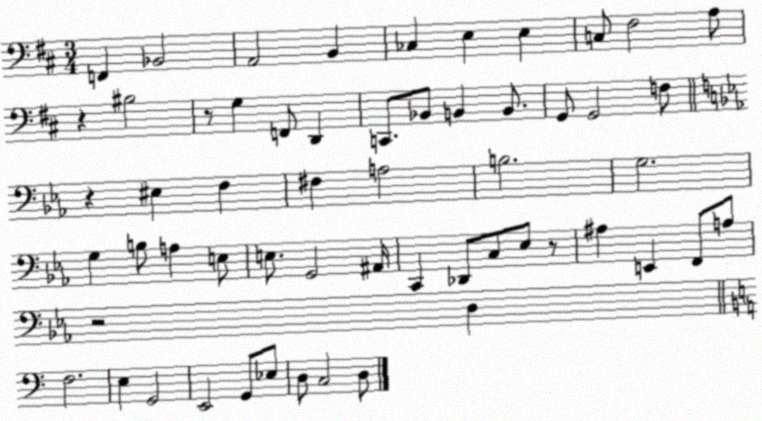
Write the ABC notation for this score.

X:1
T:
M:3/4
L:1/8
K:D clef=bass
=F,,2 _B,,4 | A,,4 B,,2 | _C,2 E,2 E,2 | =C, F,4 A, |
z2 ^B,4 | z G,2 =F,, D,,2 | =C,,3/2 _B,, =B,,2 =B,,3/2 | G,, G,,4 =F, ||
K:Eb clef=bass
z2 ^E,2 F,2 | ^F,2 =A,4 | =B,6 | G,6 |
G,2 =B, =A,2 =E, | =E,3/2 G,,4 ^A,,/2 | C,,2 _D,, C, E, z | ^A,2 =E,,2 F,, =A, |
z4 D,2 ||
K:C clef=bass
F,6 | E,2 G,,4 | E,,4 G,, _E, | D, C,4 D, |]